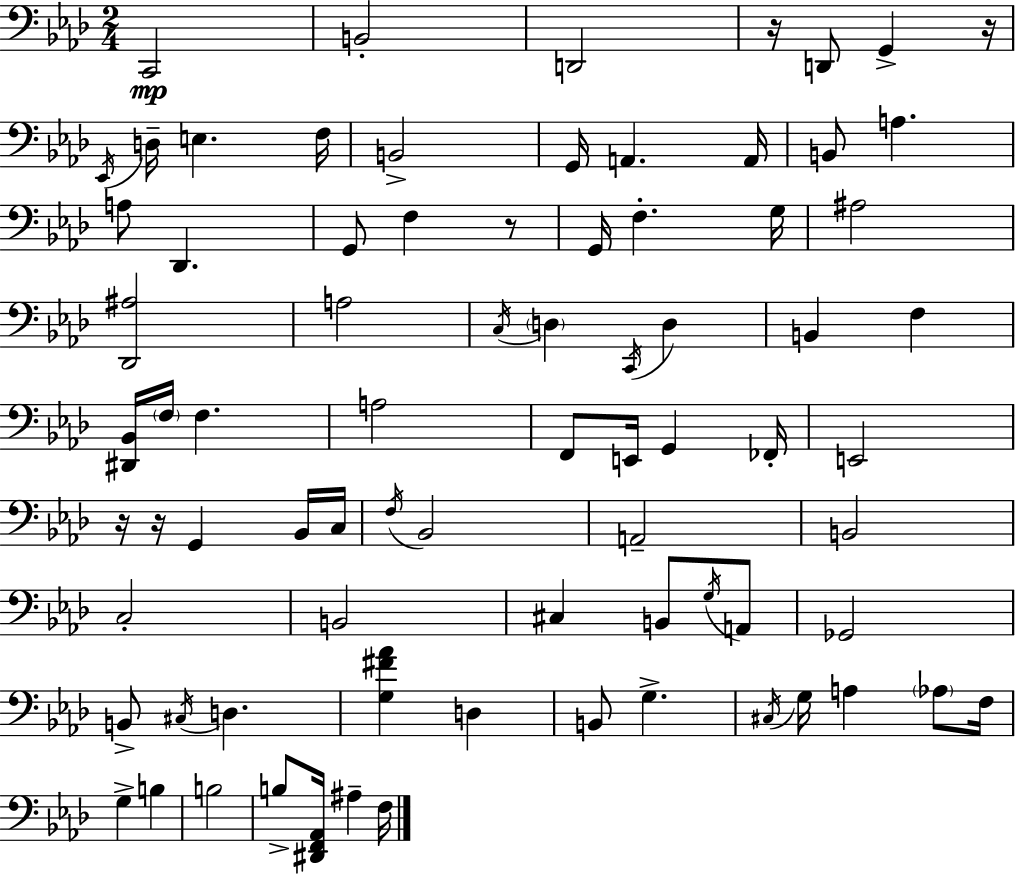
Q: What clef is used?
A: bass